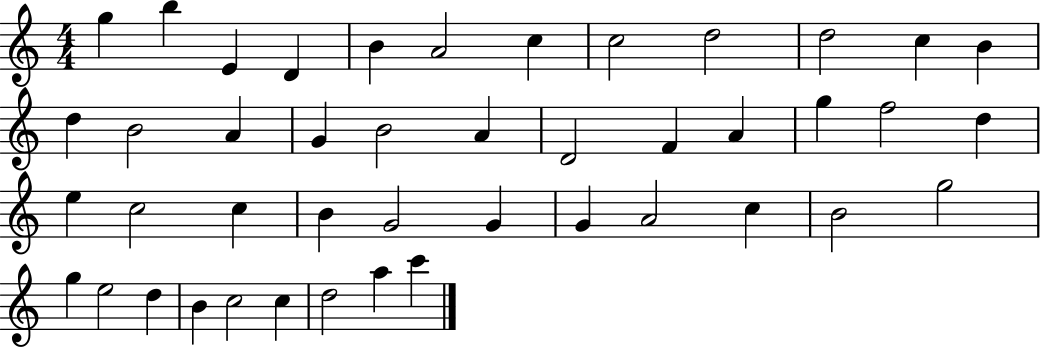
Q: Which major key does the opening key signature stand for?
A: C major